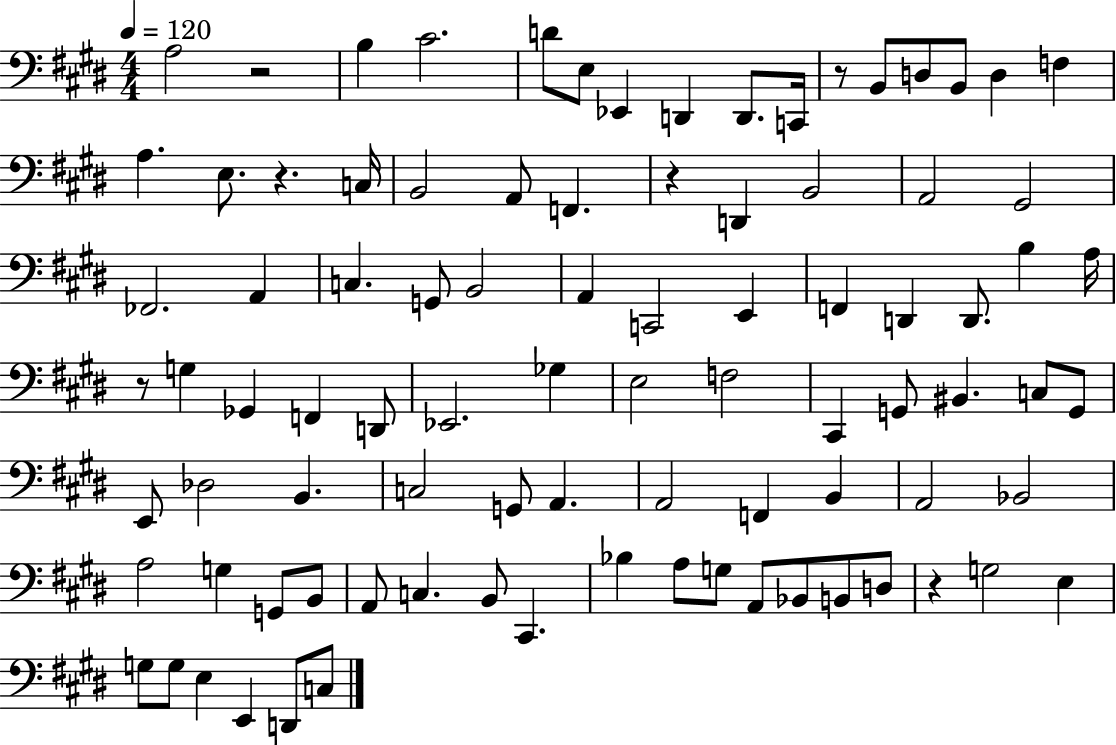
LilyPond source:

{
  \clef bass
  \numericTimeSignature
  \time 4/4
  \key e \major
  \tempo 4 = 120
  a2 r2 | b4 cis'2. | d'8 e8 ees,4 d,4 d,8. c,16 | r8 b,8 d8 b,8 d4 f4 | \break a4. e8. r4. c16 | b,2 a,8 f,4. | r4 d,4 b,2 | a,2 gis,2 | \break fes,2. a,4 | c4. g,8 b,2 | a,4 c,2 e,4 | f,4 d,4 d,8. b4 a16 | \break r8 g4 ges,4 f,4 d,8 | ees,2. ges4 | e2 f2 | cis,4 g,8 bis,4. c8 g,8 | \break e,8 des2 b,4. | c2 g,8 a,4. | a,2 f,4 b,4 | a,2 bes,2 | \break a2 g4 g,8 b,8 | a,8 c4. b,8 cis,4. | bes4 a8 g8 a,8 bes,8 b,8 d8 | r4 g2 e4 | \break g8 g8 e4 e,4 d,8 c8 | \bar "|."
}